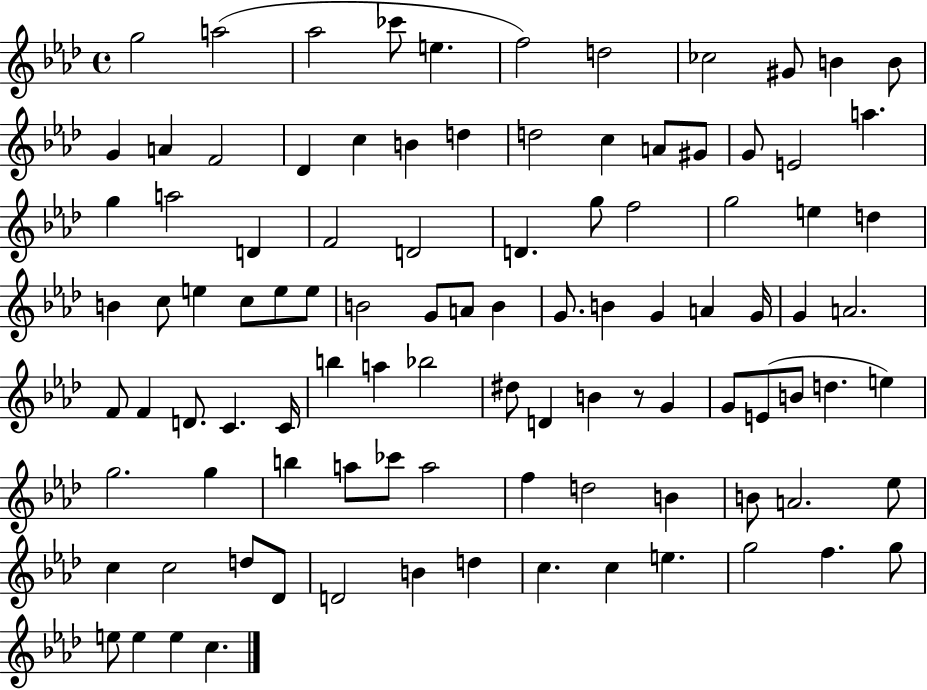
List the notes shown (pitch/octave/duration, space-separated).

G5/h A5/h Ab5/h Cb6/e E5/q. F5/h D5/h Cb5/h G#4/e B4/q B4/e G4/q A4/q F4/h Db4/q C5/q B4/q D5/q D5/h C5/q A4/e G#4/e G4/e E4/h A5/q. G5/q A5/h D4/q F4/h D4/h D4/q. G5/e F5/h G5/h E5/q D5/q B4/q C5/e E5/q C5/e E5/e E5/e B4/h G4/e A4/e B4/q G4/e. B4/q G4/q A4/q G4/s G4/q A4/h. F4/e F4/q D4/e. C4/q. C4/s B5/q A5/q Bb5/h D#5/e D4/q B4/q R/e G4/q G4/e E4/e B4/e D5/q. E5/q G5/h. G5/q B5/q A5/e Cb6/e A5/h F5/q D5/h B4/q B4/e A4/h. Eb5/e C5/q C5/h D5/e Db4/e D4/h B4/q D5/q C5/q. C5/q E5/q. G5/h F5/q. G5/e E5/e E5/q E5/q C5/q.